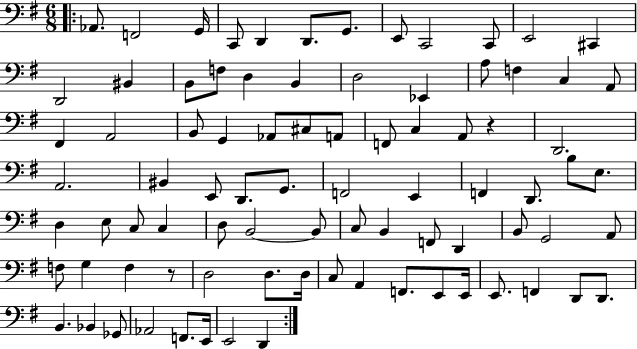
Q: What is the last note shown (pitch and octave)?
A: D2